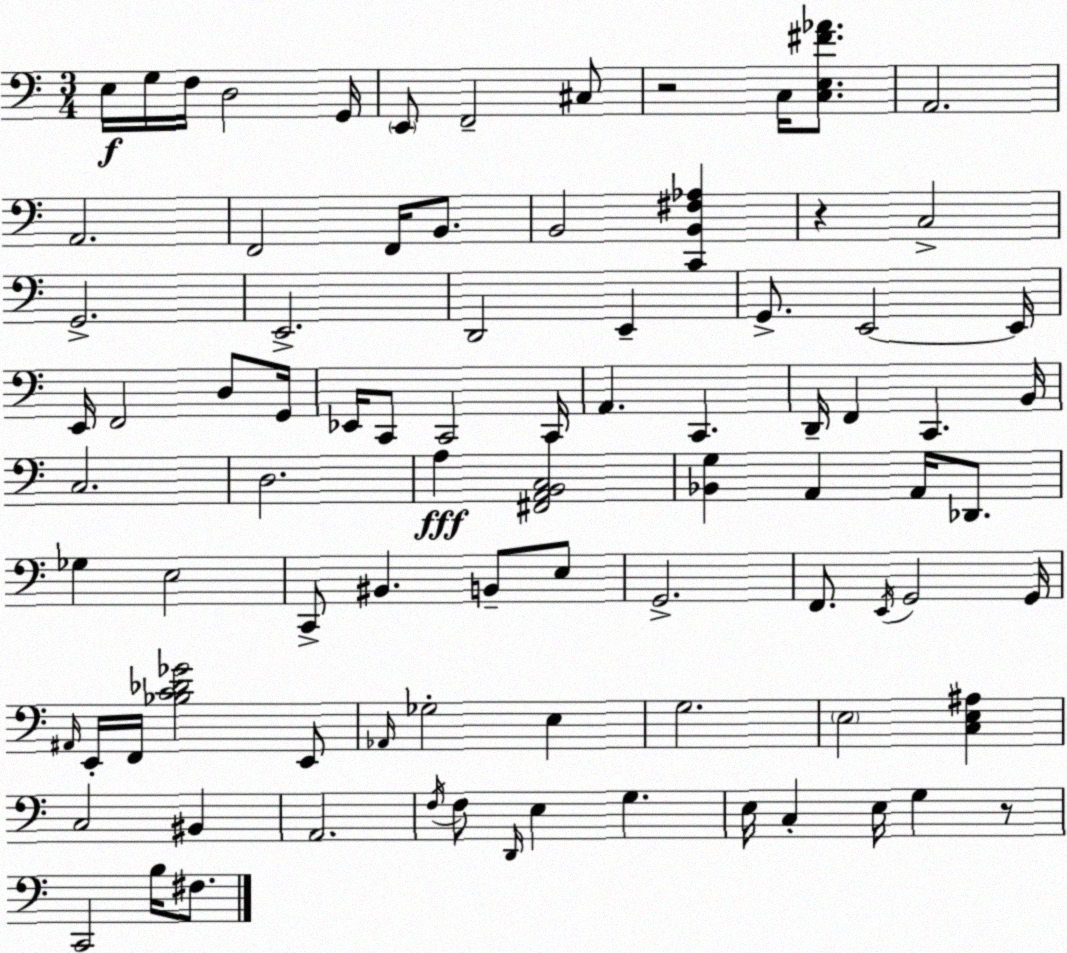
X:1
T:
M:3/4
L:1/8
K:Am clef=bass
!f!E,/2 G,/2 F,/2 D,4 G,,/2 | E,, !tenuto!F,,4 ^C, | z4 C,/2 [C,E,^F_A]3/2 | A,,6 |
A,,6 | F,,4 F,,/2 B,,3/2 | B,,4 [C,,B,,^F,_A,]2 | z2 !accent!C,4 |
!accent!G,,6 | !accent!E,,6 | D,,4 !tenuto!E,,2 | !accent!G,,3/2 E,,4- E,,/2 |
E,,/2 F,,4 D, G,,/2 | _E,,/2 C,, C,,4 C,,/2 | A,,3 C,,3 | !tenuto!D,,/2 F,,2 C,,3 B,,/2 |
C,6 | D,6 | !fff!A,2 [^F,,A,,B,,C,]4 | [_B,,G,]2 A,,2 A,,/2 _D,,3/2 |
_G,2 E,4 | !accent!C,, ^B,,3 !tenuto!=B,, E, | !accent!G,,6 | F,,3/2 {/E,,/2} G,,4 G,,/2 |
{^A,,/2} .E,,/2 F,,/2 [_B,C_D_G]4 E,, | {_A,,/2} ._G,4 E,2 | G,6 | E,4 [C,E,^A,]2 |
C,4 ^B,,2 | A,,6 | {/F,/2} F, {D,,/2} E,2 G,3 | E,/2 .C,2 E,/2 G,2 z |
C,,4 B,/2 ^F,3/2 |]